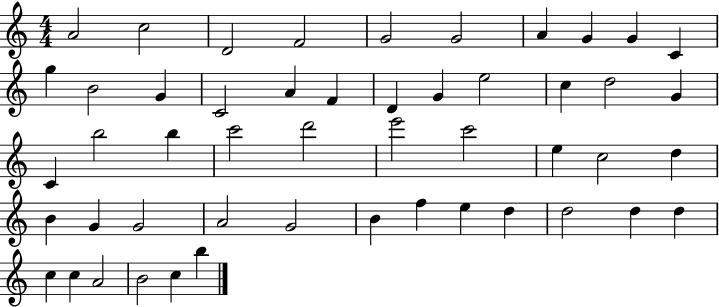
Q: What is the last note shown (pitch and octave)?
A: B5